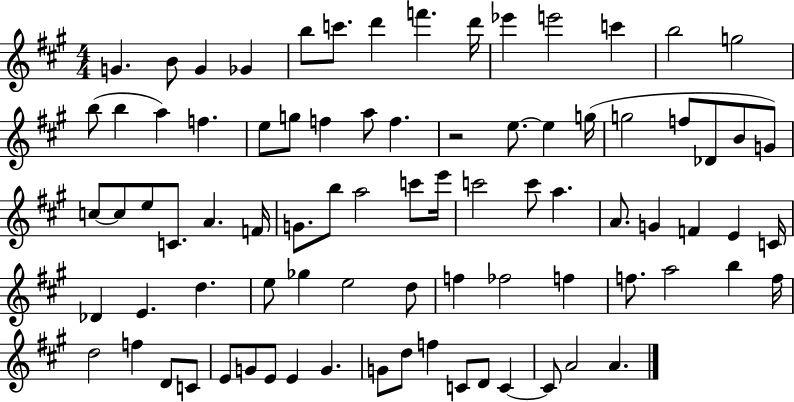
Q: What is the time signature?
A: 4/4